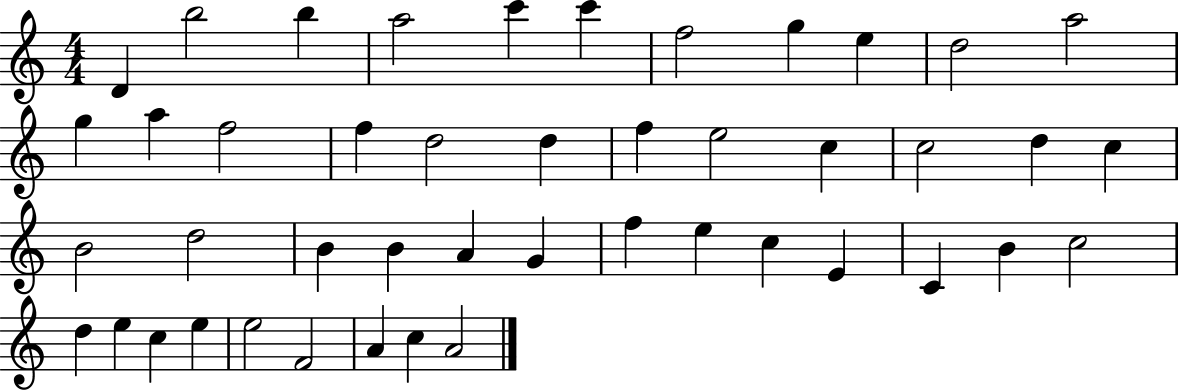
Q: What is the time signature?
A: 4/4